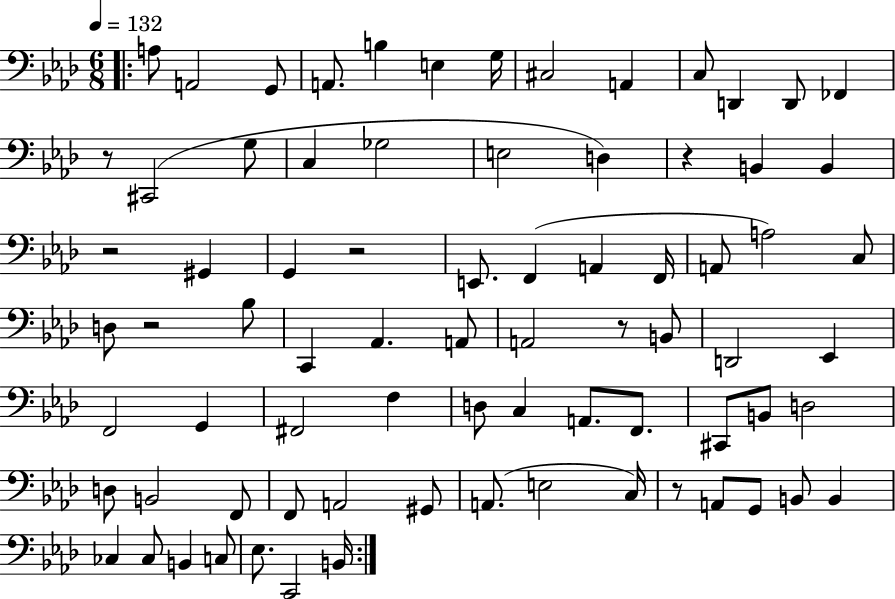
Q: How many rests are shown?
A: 7